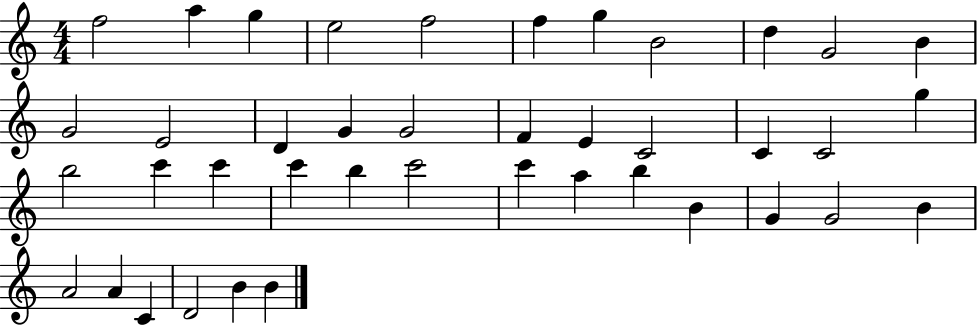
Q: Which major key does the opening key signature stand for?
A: C major